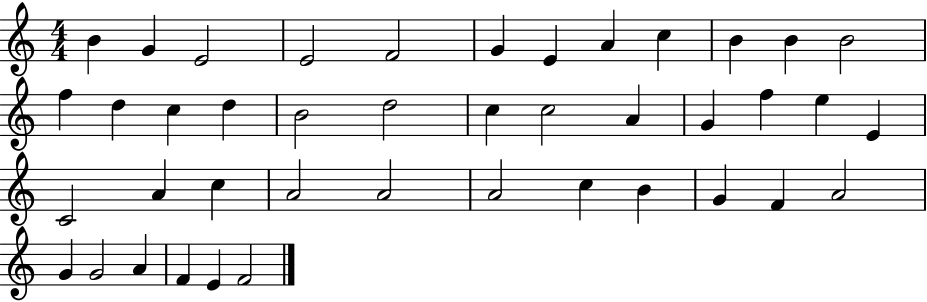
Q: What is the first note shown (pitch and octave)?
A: B4